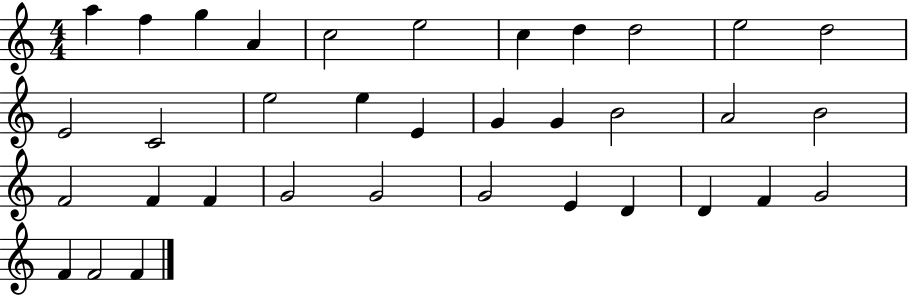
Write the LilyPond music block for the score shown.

{
  \clef treble
  \numericTimeSignature
  \time 4/4
  \key c \major
  a''4 f''4 g''4 a'4 | c''2 e''2 | c''4 d''4 d''2 | e''2 d''2 | \break e'2 c'2 | e''2 e''4 e'4 | g'4 g'4 b'2 | a'2 b'2 | \break f'2 f'4 f'4 | g'2 g'2 | g'2 e'4 d'4 | d'4 f'4 g'2 | \break f'4 f'2 f'4 | \bar "|."
}